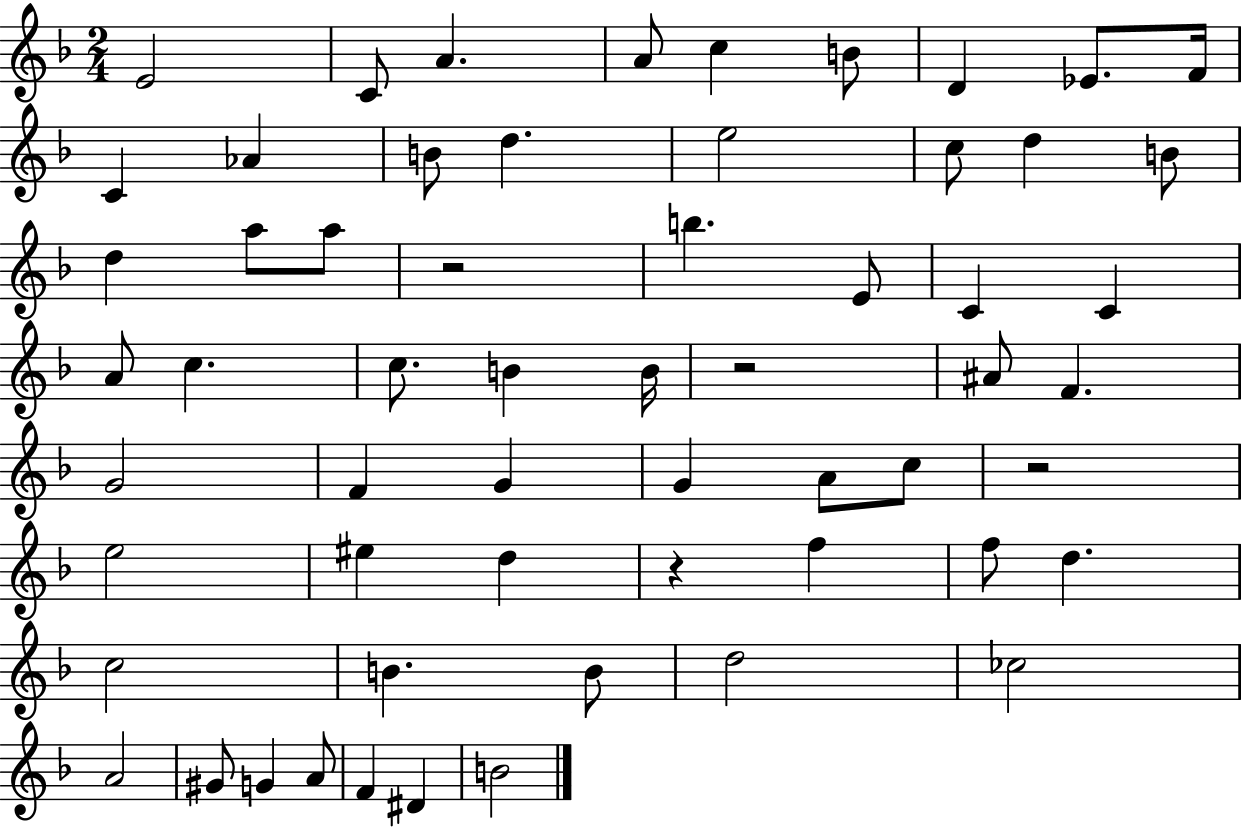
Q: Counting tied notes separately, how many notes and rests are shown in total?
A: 59